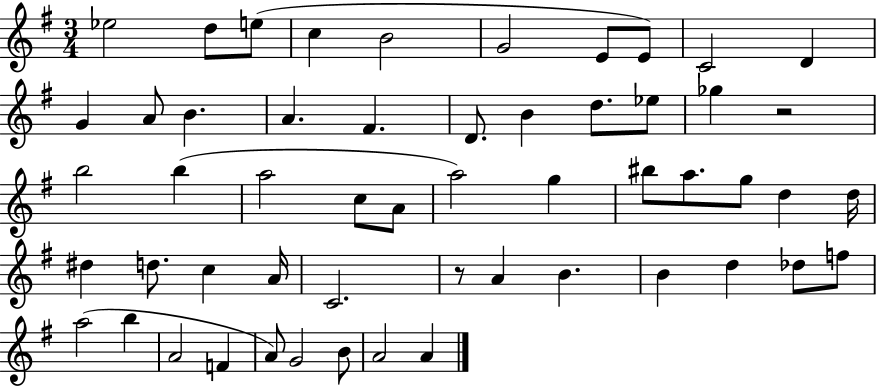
{
  \clef treble
  \numericTimeSignature
  \time 3/4
  \key g \major
  ees''2 d''8 e''8( | c''4 b'2 | g'2 e'8 e'8) | c'2 d'4 | \break g'4 a'8 b'4. | a'4. fis'4. | d'8. b'4 d''8. ees''8 | ges''4 r2 | \break b''2 b''4( | a''2 c''8 a'8 | a''2) g''4 | bis''8 a''8. g''8 d''4 d''16 | \break dis''4 d''8. c''4 a'16 | c'2. | r8 a'4 b'4. | b'4 d''4 des''8 f''8 | \break a''2( b''4 | a'2 f'4 | a'8) g'2 b'8 | a'2 a'4 | \break \bar "|."
}